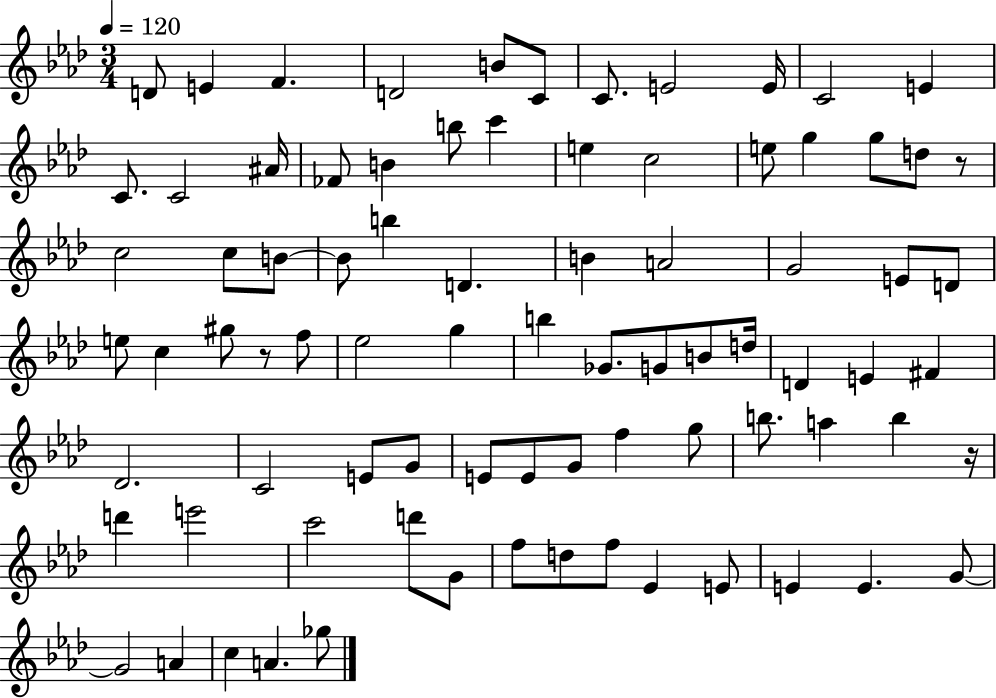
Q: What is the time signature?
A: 3/4